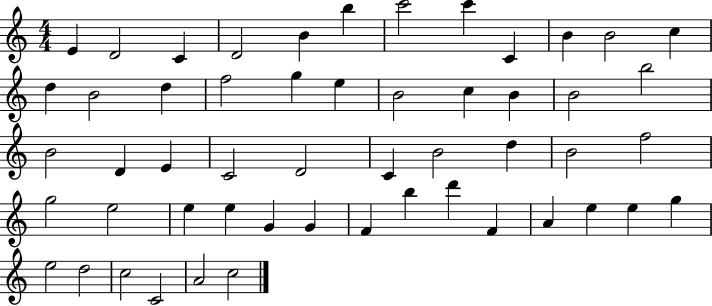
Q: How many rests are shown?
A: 0